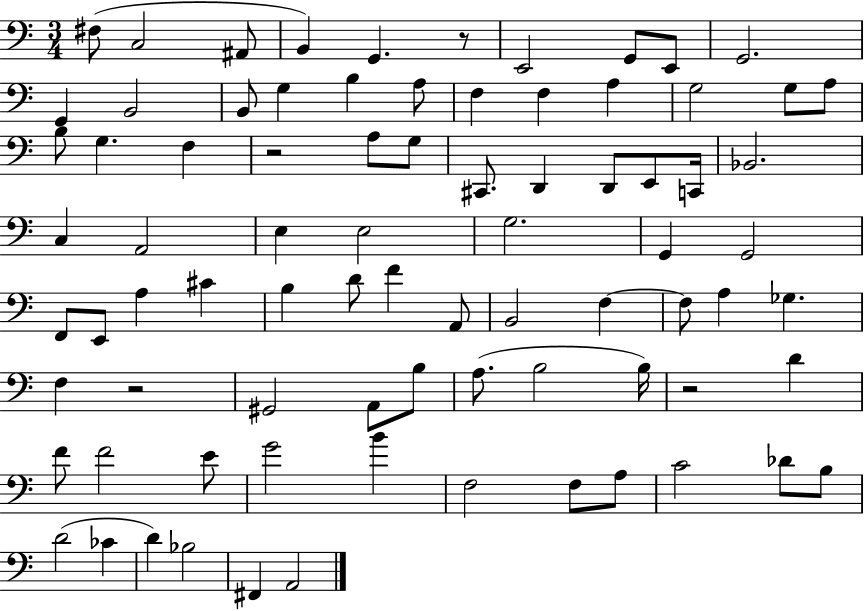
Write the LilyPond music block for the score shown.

{
  \clef bass
  \numericTimeSignature
  \time 3/4
  \key c \major
  fis8( c2 ais,8 | b,4) g,4. r8 | e,2 g,8 e,8 | g,2. | \break g,4 b,2 | b,8 g4 b4 a8 | f4 f4 a4 | g2 g8 a8 | \break b8 g4. f4 | r2 a8 g8 | cis,8. d,4 d,8 e,8 c,16 | bes,2. | \break c4 a,2 | e4 e2 | g2. | g,4 g,2 | \break f,8 e,8 a4 cis'4 | b4 d'8 f'4 a,8 | b,2 f4~ | f8 a4 ges4. | \break f4 r2 | gis,2 a,8 b8 | a8.( b2 b16) | r2 d'4 | \break f'8 f'2 e'8 | g'2 b'4 | f2 f8 a8 | c'2 des'8 b8 | \break d'2( ces'4 | d'4) bes2 | fis,4 a,2 | \bar "|."
}